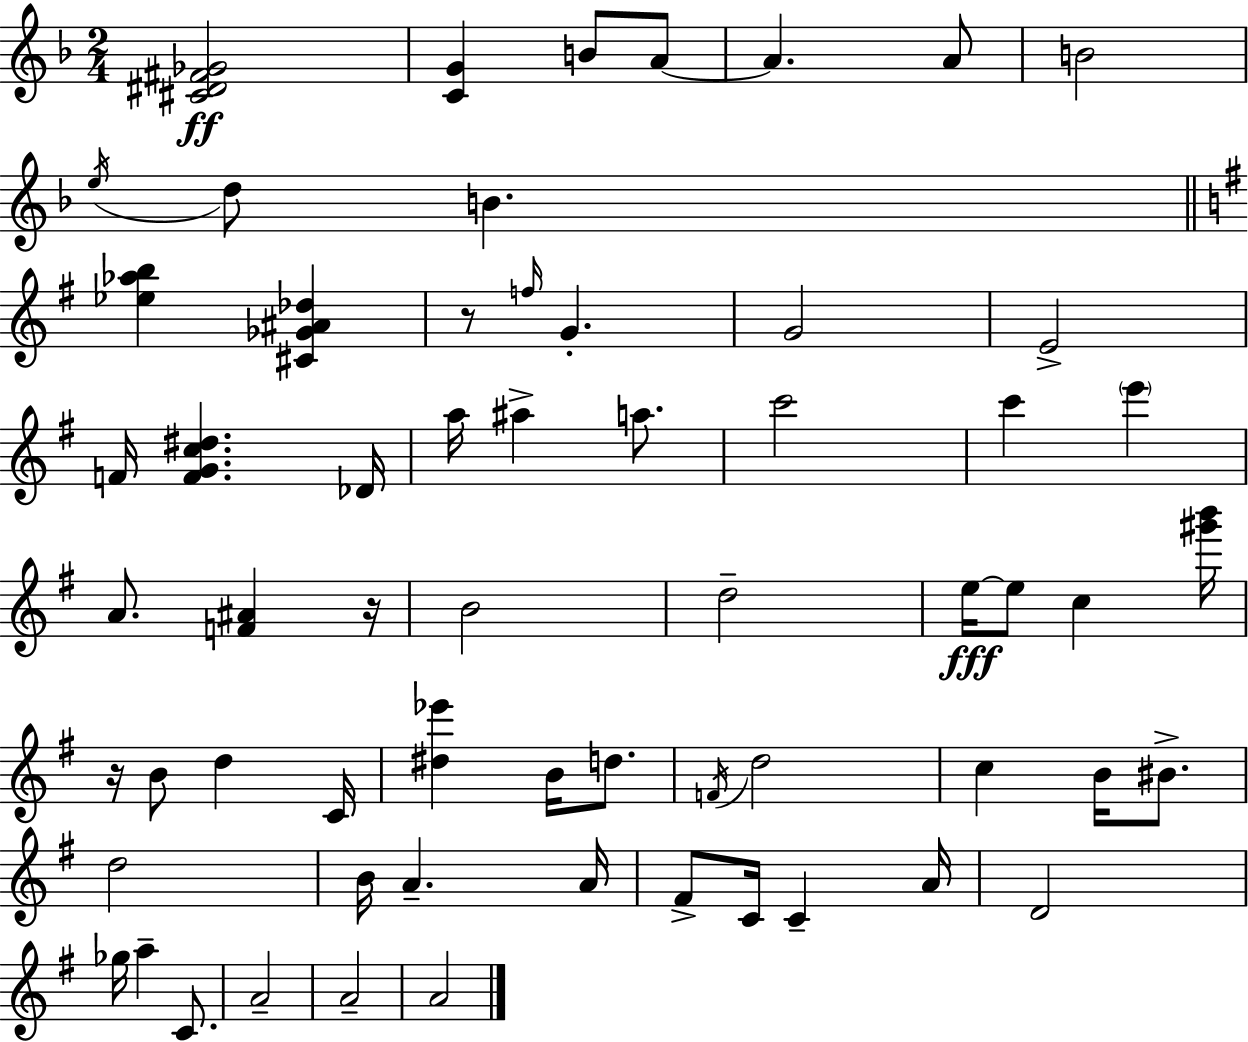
[C#4,D#4,F#4,Gb4]/h [C4,G4]/q B4/e A4/e A4/q. A4/e B4/h {E5/s} D5/e B4/q. [Eb5,Ab5,B5]/q [C#4,Gb4,A#4,Db5]/q R/e {F5/s} G4/q. G4/h E4/h F4/s [F4,G4,C5,D#5]/q. Db4/s A5/s A#5/q A5/e. C6/h C6/q E6/q A4/e. [F4,A#4]/q R/s B4/h D5/h E5/s E5/e C5/q [G#6,B6]/s R/s B4/e D5/q C4/s [D#5,Eb6]/q B4/s D5/e. {F4/s} D5/h C5/q B4/s B#4/e. D5/h B4/s A4/q. A4/s F#4/e C4/s C4/q A4/s D4/h Gb5/s A5/q C4/e. A4/h A4/h A4/h